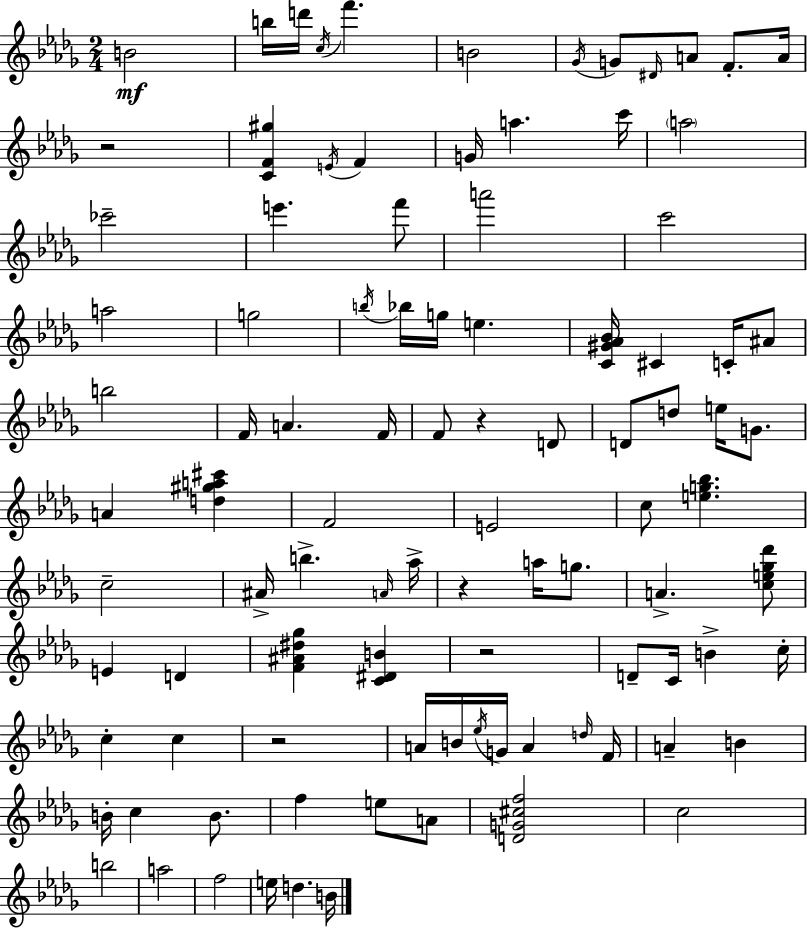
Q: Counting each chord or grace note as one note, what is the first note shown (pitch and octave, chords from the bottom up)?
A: B4